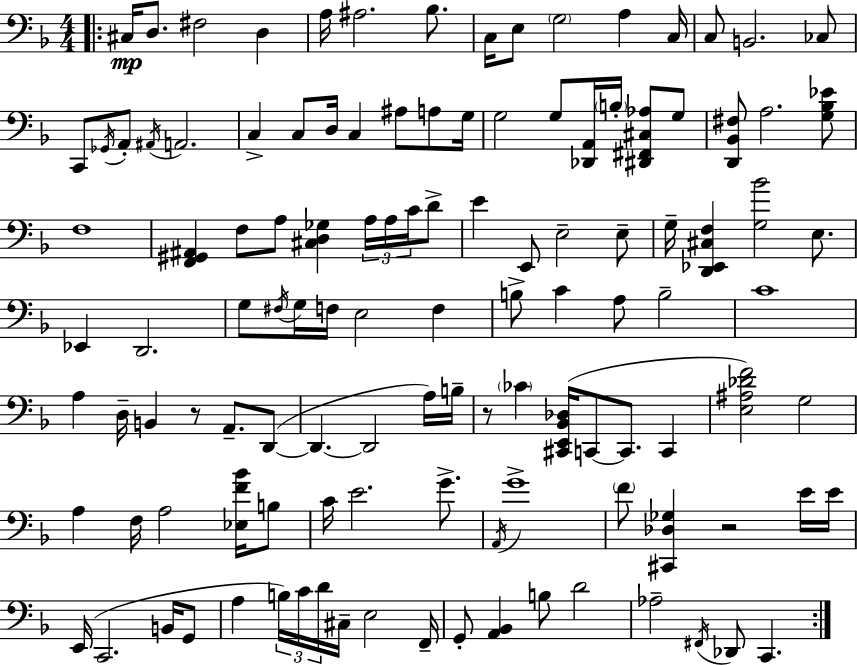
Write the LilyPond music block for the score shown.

{
  \clef bass
  \numericTimeSignature
  \time 4/4
  \key f \major
  \repeat volta 2 { \bar ".|:" cis16\mp d8. fis2 d4 | a16 ais2. bes8. | c16 e8 \parenthesize g2 a4 c16 | c8 b,2. ces8 | \break c,8 \acciaccatura { ges,16 } a,8-. \acciaccatura { ais,16 } a,2. | c4-> c8 d16 c4 ais8 a8 g16 | g2 g8 <des, a,>16 \parenthesize b16-. <dis, fis, cis aes>8 g8 | <d, bes, fis>8 a2. <g bes ees'>8 | \break f1 | <f, gis, ais,>4 f8 a8 <cis d ges>4 \tuplet 3/2 { a16 a16 c'16 } d'8-> | e'4 e,8 e2-- e8-- | g16-- <d, ees, cis f>4 <g bes'>2 e8. | \break ees,4 d,2. | g8 \acciaccatura { fis16 } g16 f16 e2 f4 | b8-> c'4 a8 b2-- | c'1 | \break a4 d16-- b,4 r8 a,8.-- d,8~( | d,4.~ d,2 a16) b16-- | r8 \parenthesize ces'4 <cis, e, bes, des>16( c,8~ c,8. c,4 | <e ais des' f'>2) g2 | \break a4 f16 a2 <ees f' bes'>16 b8 | c'16 e'2. g'8.-> | \acciaccatura { a,16 } g'1-> | \parenthesize f'8 <cis, des ges>4 r2 e'16 e'16 | \break e,16( c,2. b,16 g,8 | a4 \tuplet 3/2 { b16) c'16 d'16 } cis16-- e2 f,16-- | g,8-. <a, bes,>4 b8 d'2 | aes2-- \acciaccatura { fis,16 } des,8 c,4. | \break }
}